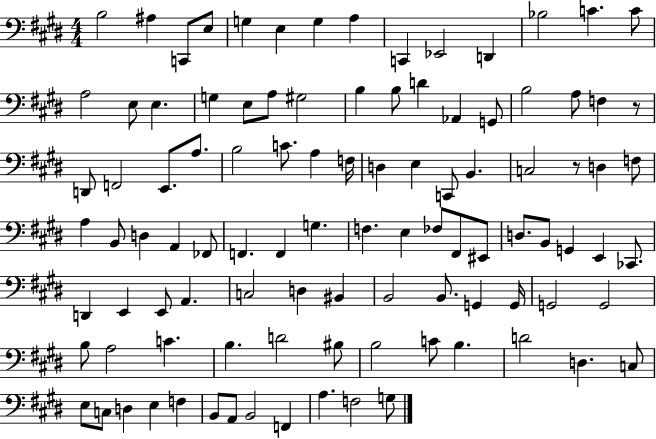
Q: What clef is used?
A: bass